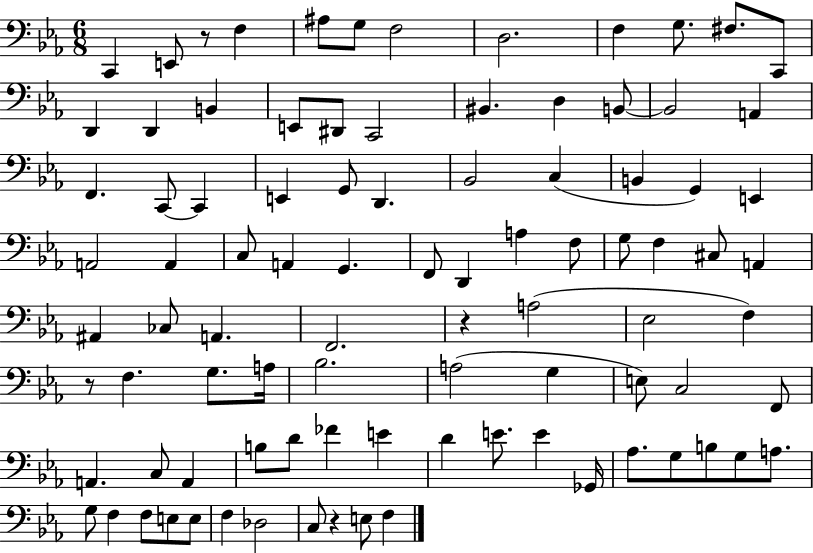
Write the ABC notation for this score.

X:1
T:
M:6/8
L:1/8
K:Eb clef=bass
C,,2 =E,, z F,2 | ^A, G, F,4 | D,6 | F,2 G,3/2 ^F,3/2 C,, |
D,,2 D,,2 =B,,2 | =E,, ^D,, C,,4 | ^B,,3 D,2 =B,,- | =B,,4 =A,,2 |
F,,3 C,,- C,,2 | =E,,2 G,, D,,3 | B,,4 (C,2 | =B,,2 G,,2) =E,,2 |
=A,,4 =A,,2 | C, =A,,2 G,,3 | F,, D,,2 =A,2 F, | G, F,2 ^C, =A,,2 |
^A,,2 _C, =A,,3 | F,,6 | z2 (=A,4 | E,4 F,2) |
z F,3 G,3/2 =A,/2 | B,6 | (=A,4 G,2 | =E,) C,4 F,, |
=A,,3 C, =A,,2 | =B, D _F2 =E2 | D2 =E3/2 =E2 _G,,/2 | A,3/2 G, =B, G, =A,3/2 |
G, F,2 F, =E, =E, | F,2 _D,4 | C, z2 =E, F,2 |]